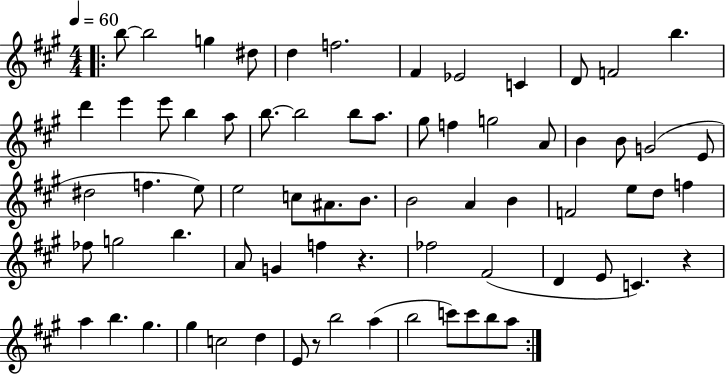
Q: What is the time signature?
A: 4/4